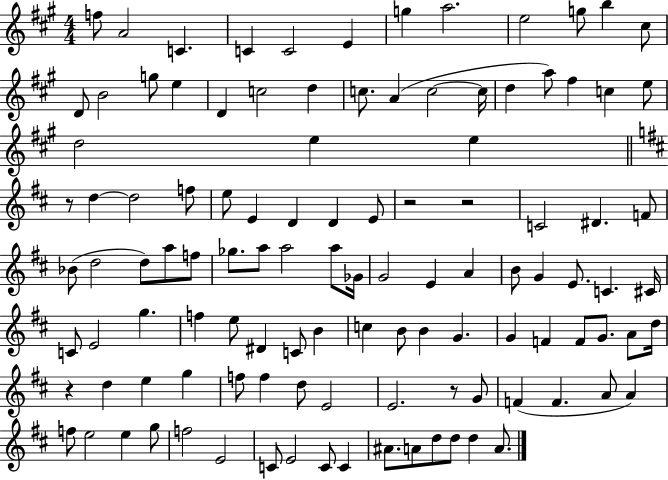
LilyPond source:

{
  \clef treble
  \numericTimeSignature
  \time 4/4
  \key a \major
  f''8 a'2 c'4. | c'4 c'2 e'4 | g''4 a''2. | e''2 g''8 b''4 cis''8 | \break d'8 b'2 g''8 e''4 | d'4 c''2 d''4 | c''8. a'4( c''2~ c''16 | d''4 a''8) fis''4 c''4 e''8 | \break d''2 e''4 e''4 | \bar "||" \break \key d \major r8 d''4~ d''2 f''8 | e''8 e'4 d'4 d'4 e'8 | r2 r2 | c'2 dis'4. f'8 | \break bes'8( d''2 d''8) a''8 f''8 | ges''8. a''8 a''2 a''8 ges'16 | g'2 e'4 a'4 | b'8 g'4 e'8. c'4. cis'16 | \break c'8 e'2 g''4. | f''4 e''8 dis'4 c'8 b'4 | c''4 b'8 b'4 g'4. | g'4 f'4 f'8 g'8. a'8 d''16 | \break r4 d''4 e''4 g''4 | f''8 f''4 d''8 e'2 | e'2. r8 g'8 | f'4( f'4. a'8 a'4) | \break f''8 e''2 e''4 g''8 | f''2 e'2 | c'8 e'2 c'8 c'4 | ais'8. a'8 d''8 d''8 d''4 a'8. | \break \bar "|."
}